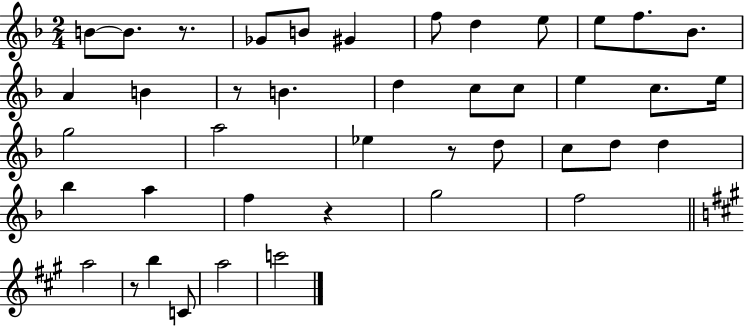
X:1
T:
M:2/4
L:1/8
K:F
=B- =B3/2 z3/2 | _G =B ^G2 | f d2 e | e f3/2 B3/2 |
A2 =B2 | z =B3 | d2 c c | e2 c3/2 e/2 |
g4 | a4 | _e2 z d | c d d2 |
b2 a2 | f2 z2 | g4 | f4 ||
K:A
a4 | z b2 =C | a4 | =c'4 |]